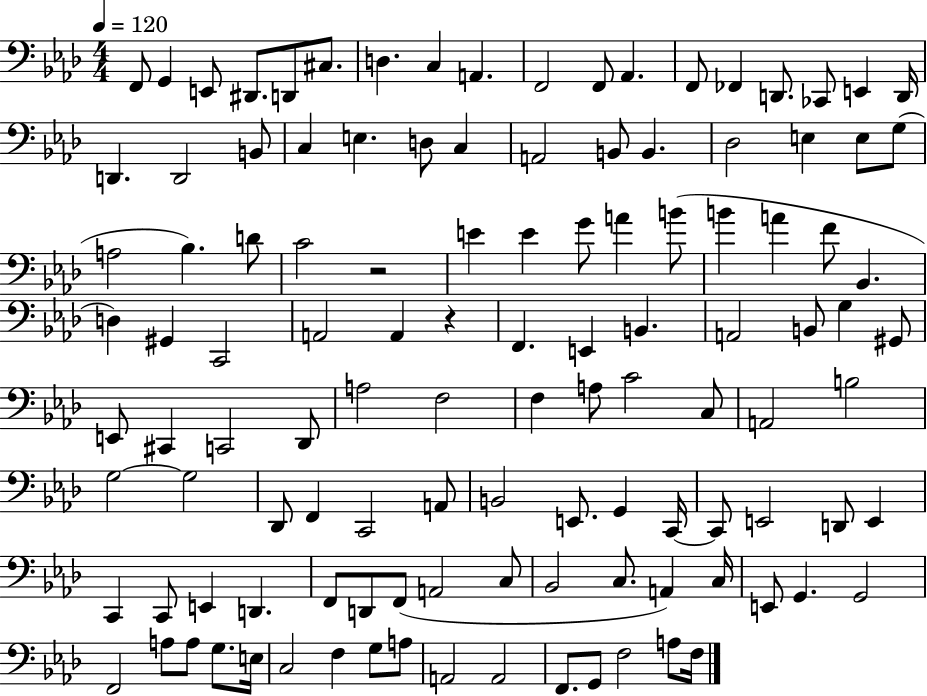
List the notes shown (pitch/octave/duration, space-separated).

F2/e G2/q E2/e D#2/e. D2/e C#3/e. D3/q. C3/q A2/q. F2/h F2/e Ab2/q. F2/e Fb2/q D2/e. Cb2/e E2/q D2/s D2/q. D2/h B2/e C3/q E3/q. D3/e C3/q A2/h B2/e B2/q. Db3/h E3/q E3/e G3/e A3/h Bb3/q. D4/e C4/h R/h E4/q E4/q G4/e A4/q B4/e B4/q A4/q F4/e Bb2/q. D3/q G#2/q C2/h A2/h A2/q R/q F2/q. E2/q B2/q. A2/h B2/e G3/q G#2/e E2/e C#2/q C2/h Db2/e A3/h F3/h F3/q A3/e C4/h C3/e A2/h B3/h G3/h G3/h Db2/e F2/q C2/h A2/e B2/h E2/e. G2/q C2/s C2/e E2/h D2/e E2/q C2/q C2/e E2/q D2/q. F2/e D2/e F2/e A2/h C3/e Bb2/h C3/e. A2/q C3/s E2/e G2/q. G2/h F2/h A3/e A3/e G3/e. E3/s C3/h F3/q G3/e A3/e A2/h A2/h F2/e. G2/e F3/h A3/e F3/s